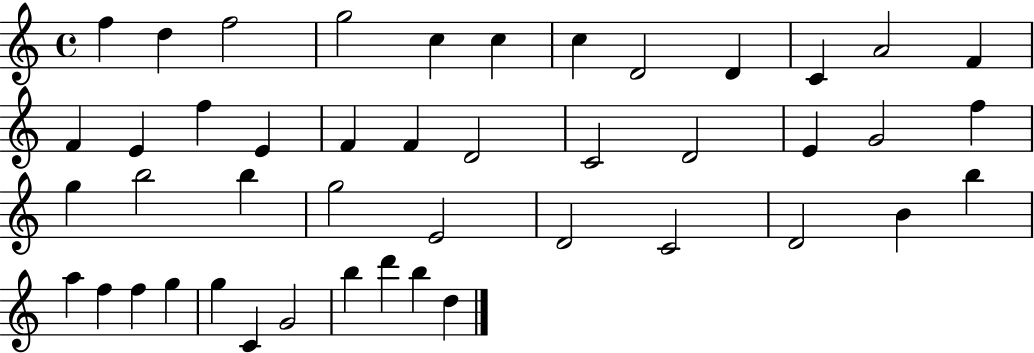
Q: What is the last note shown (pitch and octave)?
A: D5